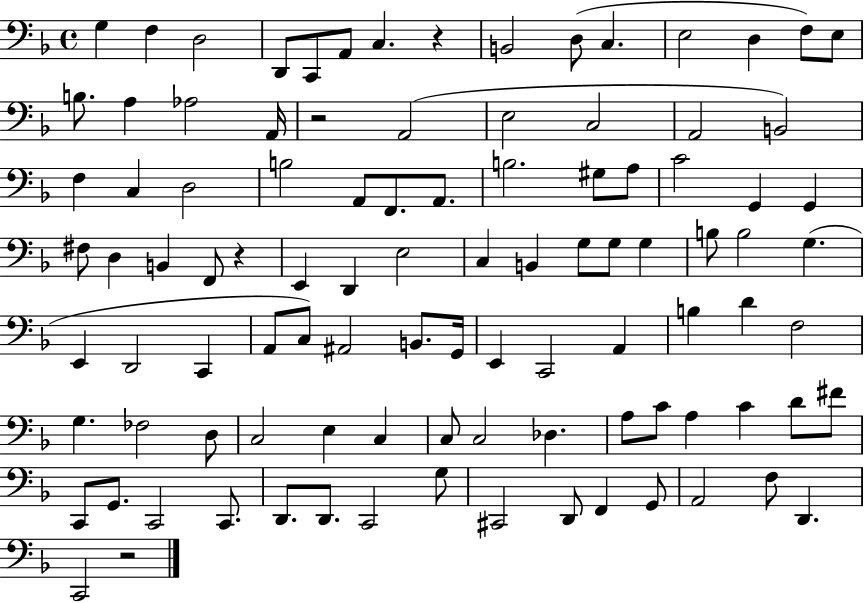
{
  \clef bass
  \time 4/4
  \defaultTimeSignature
  \key f \major
  g4 f4 d2 | d,8 c,8 a,8 c4. r4 | b,2 d8( c4. | e2 d4 f8) e8 | \break b8. a4 aes2 a,16 | r2 a,2( | e2 c2 | a,2 b,2) | \break f4 c4 d2 | b2 a,8 f,8. a,8. | b2. gis8 a8 | c'2 g,4 g,4 | \break fis8 d4 b,4 f,8 r4 | e,4 d,4 e2 | c4 b,4 g8 g8 g4 | b8 b2 g4.( | \break e,4 d,2 c,4 | a,8 c8) ais,2 b,8. g,16 | e,4 c,2 a,4 | b4 d'4 f2 | \break g4. fes2 d8 | c2 e4 c4 | c8 c2 des4. | a8 c'8 a4 c'4 d'8 fis'8 | \break c,8 g,8. c,2 c,8. | d,8. d,8. c,2 g8 | cis,2 d,8 f,4 g,8 | a,2 f8 d,4. | \break c,2 r2 | \bar "|."
}